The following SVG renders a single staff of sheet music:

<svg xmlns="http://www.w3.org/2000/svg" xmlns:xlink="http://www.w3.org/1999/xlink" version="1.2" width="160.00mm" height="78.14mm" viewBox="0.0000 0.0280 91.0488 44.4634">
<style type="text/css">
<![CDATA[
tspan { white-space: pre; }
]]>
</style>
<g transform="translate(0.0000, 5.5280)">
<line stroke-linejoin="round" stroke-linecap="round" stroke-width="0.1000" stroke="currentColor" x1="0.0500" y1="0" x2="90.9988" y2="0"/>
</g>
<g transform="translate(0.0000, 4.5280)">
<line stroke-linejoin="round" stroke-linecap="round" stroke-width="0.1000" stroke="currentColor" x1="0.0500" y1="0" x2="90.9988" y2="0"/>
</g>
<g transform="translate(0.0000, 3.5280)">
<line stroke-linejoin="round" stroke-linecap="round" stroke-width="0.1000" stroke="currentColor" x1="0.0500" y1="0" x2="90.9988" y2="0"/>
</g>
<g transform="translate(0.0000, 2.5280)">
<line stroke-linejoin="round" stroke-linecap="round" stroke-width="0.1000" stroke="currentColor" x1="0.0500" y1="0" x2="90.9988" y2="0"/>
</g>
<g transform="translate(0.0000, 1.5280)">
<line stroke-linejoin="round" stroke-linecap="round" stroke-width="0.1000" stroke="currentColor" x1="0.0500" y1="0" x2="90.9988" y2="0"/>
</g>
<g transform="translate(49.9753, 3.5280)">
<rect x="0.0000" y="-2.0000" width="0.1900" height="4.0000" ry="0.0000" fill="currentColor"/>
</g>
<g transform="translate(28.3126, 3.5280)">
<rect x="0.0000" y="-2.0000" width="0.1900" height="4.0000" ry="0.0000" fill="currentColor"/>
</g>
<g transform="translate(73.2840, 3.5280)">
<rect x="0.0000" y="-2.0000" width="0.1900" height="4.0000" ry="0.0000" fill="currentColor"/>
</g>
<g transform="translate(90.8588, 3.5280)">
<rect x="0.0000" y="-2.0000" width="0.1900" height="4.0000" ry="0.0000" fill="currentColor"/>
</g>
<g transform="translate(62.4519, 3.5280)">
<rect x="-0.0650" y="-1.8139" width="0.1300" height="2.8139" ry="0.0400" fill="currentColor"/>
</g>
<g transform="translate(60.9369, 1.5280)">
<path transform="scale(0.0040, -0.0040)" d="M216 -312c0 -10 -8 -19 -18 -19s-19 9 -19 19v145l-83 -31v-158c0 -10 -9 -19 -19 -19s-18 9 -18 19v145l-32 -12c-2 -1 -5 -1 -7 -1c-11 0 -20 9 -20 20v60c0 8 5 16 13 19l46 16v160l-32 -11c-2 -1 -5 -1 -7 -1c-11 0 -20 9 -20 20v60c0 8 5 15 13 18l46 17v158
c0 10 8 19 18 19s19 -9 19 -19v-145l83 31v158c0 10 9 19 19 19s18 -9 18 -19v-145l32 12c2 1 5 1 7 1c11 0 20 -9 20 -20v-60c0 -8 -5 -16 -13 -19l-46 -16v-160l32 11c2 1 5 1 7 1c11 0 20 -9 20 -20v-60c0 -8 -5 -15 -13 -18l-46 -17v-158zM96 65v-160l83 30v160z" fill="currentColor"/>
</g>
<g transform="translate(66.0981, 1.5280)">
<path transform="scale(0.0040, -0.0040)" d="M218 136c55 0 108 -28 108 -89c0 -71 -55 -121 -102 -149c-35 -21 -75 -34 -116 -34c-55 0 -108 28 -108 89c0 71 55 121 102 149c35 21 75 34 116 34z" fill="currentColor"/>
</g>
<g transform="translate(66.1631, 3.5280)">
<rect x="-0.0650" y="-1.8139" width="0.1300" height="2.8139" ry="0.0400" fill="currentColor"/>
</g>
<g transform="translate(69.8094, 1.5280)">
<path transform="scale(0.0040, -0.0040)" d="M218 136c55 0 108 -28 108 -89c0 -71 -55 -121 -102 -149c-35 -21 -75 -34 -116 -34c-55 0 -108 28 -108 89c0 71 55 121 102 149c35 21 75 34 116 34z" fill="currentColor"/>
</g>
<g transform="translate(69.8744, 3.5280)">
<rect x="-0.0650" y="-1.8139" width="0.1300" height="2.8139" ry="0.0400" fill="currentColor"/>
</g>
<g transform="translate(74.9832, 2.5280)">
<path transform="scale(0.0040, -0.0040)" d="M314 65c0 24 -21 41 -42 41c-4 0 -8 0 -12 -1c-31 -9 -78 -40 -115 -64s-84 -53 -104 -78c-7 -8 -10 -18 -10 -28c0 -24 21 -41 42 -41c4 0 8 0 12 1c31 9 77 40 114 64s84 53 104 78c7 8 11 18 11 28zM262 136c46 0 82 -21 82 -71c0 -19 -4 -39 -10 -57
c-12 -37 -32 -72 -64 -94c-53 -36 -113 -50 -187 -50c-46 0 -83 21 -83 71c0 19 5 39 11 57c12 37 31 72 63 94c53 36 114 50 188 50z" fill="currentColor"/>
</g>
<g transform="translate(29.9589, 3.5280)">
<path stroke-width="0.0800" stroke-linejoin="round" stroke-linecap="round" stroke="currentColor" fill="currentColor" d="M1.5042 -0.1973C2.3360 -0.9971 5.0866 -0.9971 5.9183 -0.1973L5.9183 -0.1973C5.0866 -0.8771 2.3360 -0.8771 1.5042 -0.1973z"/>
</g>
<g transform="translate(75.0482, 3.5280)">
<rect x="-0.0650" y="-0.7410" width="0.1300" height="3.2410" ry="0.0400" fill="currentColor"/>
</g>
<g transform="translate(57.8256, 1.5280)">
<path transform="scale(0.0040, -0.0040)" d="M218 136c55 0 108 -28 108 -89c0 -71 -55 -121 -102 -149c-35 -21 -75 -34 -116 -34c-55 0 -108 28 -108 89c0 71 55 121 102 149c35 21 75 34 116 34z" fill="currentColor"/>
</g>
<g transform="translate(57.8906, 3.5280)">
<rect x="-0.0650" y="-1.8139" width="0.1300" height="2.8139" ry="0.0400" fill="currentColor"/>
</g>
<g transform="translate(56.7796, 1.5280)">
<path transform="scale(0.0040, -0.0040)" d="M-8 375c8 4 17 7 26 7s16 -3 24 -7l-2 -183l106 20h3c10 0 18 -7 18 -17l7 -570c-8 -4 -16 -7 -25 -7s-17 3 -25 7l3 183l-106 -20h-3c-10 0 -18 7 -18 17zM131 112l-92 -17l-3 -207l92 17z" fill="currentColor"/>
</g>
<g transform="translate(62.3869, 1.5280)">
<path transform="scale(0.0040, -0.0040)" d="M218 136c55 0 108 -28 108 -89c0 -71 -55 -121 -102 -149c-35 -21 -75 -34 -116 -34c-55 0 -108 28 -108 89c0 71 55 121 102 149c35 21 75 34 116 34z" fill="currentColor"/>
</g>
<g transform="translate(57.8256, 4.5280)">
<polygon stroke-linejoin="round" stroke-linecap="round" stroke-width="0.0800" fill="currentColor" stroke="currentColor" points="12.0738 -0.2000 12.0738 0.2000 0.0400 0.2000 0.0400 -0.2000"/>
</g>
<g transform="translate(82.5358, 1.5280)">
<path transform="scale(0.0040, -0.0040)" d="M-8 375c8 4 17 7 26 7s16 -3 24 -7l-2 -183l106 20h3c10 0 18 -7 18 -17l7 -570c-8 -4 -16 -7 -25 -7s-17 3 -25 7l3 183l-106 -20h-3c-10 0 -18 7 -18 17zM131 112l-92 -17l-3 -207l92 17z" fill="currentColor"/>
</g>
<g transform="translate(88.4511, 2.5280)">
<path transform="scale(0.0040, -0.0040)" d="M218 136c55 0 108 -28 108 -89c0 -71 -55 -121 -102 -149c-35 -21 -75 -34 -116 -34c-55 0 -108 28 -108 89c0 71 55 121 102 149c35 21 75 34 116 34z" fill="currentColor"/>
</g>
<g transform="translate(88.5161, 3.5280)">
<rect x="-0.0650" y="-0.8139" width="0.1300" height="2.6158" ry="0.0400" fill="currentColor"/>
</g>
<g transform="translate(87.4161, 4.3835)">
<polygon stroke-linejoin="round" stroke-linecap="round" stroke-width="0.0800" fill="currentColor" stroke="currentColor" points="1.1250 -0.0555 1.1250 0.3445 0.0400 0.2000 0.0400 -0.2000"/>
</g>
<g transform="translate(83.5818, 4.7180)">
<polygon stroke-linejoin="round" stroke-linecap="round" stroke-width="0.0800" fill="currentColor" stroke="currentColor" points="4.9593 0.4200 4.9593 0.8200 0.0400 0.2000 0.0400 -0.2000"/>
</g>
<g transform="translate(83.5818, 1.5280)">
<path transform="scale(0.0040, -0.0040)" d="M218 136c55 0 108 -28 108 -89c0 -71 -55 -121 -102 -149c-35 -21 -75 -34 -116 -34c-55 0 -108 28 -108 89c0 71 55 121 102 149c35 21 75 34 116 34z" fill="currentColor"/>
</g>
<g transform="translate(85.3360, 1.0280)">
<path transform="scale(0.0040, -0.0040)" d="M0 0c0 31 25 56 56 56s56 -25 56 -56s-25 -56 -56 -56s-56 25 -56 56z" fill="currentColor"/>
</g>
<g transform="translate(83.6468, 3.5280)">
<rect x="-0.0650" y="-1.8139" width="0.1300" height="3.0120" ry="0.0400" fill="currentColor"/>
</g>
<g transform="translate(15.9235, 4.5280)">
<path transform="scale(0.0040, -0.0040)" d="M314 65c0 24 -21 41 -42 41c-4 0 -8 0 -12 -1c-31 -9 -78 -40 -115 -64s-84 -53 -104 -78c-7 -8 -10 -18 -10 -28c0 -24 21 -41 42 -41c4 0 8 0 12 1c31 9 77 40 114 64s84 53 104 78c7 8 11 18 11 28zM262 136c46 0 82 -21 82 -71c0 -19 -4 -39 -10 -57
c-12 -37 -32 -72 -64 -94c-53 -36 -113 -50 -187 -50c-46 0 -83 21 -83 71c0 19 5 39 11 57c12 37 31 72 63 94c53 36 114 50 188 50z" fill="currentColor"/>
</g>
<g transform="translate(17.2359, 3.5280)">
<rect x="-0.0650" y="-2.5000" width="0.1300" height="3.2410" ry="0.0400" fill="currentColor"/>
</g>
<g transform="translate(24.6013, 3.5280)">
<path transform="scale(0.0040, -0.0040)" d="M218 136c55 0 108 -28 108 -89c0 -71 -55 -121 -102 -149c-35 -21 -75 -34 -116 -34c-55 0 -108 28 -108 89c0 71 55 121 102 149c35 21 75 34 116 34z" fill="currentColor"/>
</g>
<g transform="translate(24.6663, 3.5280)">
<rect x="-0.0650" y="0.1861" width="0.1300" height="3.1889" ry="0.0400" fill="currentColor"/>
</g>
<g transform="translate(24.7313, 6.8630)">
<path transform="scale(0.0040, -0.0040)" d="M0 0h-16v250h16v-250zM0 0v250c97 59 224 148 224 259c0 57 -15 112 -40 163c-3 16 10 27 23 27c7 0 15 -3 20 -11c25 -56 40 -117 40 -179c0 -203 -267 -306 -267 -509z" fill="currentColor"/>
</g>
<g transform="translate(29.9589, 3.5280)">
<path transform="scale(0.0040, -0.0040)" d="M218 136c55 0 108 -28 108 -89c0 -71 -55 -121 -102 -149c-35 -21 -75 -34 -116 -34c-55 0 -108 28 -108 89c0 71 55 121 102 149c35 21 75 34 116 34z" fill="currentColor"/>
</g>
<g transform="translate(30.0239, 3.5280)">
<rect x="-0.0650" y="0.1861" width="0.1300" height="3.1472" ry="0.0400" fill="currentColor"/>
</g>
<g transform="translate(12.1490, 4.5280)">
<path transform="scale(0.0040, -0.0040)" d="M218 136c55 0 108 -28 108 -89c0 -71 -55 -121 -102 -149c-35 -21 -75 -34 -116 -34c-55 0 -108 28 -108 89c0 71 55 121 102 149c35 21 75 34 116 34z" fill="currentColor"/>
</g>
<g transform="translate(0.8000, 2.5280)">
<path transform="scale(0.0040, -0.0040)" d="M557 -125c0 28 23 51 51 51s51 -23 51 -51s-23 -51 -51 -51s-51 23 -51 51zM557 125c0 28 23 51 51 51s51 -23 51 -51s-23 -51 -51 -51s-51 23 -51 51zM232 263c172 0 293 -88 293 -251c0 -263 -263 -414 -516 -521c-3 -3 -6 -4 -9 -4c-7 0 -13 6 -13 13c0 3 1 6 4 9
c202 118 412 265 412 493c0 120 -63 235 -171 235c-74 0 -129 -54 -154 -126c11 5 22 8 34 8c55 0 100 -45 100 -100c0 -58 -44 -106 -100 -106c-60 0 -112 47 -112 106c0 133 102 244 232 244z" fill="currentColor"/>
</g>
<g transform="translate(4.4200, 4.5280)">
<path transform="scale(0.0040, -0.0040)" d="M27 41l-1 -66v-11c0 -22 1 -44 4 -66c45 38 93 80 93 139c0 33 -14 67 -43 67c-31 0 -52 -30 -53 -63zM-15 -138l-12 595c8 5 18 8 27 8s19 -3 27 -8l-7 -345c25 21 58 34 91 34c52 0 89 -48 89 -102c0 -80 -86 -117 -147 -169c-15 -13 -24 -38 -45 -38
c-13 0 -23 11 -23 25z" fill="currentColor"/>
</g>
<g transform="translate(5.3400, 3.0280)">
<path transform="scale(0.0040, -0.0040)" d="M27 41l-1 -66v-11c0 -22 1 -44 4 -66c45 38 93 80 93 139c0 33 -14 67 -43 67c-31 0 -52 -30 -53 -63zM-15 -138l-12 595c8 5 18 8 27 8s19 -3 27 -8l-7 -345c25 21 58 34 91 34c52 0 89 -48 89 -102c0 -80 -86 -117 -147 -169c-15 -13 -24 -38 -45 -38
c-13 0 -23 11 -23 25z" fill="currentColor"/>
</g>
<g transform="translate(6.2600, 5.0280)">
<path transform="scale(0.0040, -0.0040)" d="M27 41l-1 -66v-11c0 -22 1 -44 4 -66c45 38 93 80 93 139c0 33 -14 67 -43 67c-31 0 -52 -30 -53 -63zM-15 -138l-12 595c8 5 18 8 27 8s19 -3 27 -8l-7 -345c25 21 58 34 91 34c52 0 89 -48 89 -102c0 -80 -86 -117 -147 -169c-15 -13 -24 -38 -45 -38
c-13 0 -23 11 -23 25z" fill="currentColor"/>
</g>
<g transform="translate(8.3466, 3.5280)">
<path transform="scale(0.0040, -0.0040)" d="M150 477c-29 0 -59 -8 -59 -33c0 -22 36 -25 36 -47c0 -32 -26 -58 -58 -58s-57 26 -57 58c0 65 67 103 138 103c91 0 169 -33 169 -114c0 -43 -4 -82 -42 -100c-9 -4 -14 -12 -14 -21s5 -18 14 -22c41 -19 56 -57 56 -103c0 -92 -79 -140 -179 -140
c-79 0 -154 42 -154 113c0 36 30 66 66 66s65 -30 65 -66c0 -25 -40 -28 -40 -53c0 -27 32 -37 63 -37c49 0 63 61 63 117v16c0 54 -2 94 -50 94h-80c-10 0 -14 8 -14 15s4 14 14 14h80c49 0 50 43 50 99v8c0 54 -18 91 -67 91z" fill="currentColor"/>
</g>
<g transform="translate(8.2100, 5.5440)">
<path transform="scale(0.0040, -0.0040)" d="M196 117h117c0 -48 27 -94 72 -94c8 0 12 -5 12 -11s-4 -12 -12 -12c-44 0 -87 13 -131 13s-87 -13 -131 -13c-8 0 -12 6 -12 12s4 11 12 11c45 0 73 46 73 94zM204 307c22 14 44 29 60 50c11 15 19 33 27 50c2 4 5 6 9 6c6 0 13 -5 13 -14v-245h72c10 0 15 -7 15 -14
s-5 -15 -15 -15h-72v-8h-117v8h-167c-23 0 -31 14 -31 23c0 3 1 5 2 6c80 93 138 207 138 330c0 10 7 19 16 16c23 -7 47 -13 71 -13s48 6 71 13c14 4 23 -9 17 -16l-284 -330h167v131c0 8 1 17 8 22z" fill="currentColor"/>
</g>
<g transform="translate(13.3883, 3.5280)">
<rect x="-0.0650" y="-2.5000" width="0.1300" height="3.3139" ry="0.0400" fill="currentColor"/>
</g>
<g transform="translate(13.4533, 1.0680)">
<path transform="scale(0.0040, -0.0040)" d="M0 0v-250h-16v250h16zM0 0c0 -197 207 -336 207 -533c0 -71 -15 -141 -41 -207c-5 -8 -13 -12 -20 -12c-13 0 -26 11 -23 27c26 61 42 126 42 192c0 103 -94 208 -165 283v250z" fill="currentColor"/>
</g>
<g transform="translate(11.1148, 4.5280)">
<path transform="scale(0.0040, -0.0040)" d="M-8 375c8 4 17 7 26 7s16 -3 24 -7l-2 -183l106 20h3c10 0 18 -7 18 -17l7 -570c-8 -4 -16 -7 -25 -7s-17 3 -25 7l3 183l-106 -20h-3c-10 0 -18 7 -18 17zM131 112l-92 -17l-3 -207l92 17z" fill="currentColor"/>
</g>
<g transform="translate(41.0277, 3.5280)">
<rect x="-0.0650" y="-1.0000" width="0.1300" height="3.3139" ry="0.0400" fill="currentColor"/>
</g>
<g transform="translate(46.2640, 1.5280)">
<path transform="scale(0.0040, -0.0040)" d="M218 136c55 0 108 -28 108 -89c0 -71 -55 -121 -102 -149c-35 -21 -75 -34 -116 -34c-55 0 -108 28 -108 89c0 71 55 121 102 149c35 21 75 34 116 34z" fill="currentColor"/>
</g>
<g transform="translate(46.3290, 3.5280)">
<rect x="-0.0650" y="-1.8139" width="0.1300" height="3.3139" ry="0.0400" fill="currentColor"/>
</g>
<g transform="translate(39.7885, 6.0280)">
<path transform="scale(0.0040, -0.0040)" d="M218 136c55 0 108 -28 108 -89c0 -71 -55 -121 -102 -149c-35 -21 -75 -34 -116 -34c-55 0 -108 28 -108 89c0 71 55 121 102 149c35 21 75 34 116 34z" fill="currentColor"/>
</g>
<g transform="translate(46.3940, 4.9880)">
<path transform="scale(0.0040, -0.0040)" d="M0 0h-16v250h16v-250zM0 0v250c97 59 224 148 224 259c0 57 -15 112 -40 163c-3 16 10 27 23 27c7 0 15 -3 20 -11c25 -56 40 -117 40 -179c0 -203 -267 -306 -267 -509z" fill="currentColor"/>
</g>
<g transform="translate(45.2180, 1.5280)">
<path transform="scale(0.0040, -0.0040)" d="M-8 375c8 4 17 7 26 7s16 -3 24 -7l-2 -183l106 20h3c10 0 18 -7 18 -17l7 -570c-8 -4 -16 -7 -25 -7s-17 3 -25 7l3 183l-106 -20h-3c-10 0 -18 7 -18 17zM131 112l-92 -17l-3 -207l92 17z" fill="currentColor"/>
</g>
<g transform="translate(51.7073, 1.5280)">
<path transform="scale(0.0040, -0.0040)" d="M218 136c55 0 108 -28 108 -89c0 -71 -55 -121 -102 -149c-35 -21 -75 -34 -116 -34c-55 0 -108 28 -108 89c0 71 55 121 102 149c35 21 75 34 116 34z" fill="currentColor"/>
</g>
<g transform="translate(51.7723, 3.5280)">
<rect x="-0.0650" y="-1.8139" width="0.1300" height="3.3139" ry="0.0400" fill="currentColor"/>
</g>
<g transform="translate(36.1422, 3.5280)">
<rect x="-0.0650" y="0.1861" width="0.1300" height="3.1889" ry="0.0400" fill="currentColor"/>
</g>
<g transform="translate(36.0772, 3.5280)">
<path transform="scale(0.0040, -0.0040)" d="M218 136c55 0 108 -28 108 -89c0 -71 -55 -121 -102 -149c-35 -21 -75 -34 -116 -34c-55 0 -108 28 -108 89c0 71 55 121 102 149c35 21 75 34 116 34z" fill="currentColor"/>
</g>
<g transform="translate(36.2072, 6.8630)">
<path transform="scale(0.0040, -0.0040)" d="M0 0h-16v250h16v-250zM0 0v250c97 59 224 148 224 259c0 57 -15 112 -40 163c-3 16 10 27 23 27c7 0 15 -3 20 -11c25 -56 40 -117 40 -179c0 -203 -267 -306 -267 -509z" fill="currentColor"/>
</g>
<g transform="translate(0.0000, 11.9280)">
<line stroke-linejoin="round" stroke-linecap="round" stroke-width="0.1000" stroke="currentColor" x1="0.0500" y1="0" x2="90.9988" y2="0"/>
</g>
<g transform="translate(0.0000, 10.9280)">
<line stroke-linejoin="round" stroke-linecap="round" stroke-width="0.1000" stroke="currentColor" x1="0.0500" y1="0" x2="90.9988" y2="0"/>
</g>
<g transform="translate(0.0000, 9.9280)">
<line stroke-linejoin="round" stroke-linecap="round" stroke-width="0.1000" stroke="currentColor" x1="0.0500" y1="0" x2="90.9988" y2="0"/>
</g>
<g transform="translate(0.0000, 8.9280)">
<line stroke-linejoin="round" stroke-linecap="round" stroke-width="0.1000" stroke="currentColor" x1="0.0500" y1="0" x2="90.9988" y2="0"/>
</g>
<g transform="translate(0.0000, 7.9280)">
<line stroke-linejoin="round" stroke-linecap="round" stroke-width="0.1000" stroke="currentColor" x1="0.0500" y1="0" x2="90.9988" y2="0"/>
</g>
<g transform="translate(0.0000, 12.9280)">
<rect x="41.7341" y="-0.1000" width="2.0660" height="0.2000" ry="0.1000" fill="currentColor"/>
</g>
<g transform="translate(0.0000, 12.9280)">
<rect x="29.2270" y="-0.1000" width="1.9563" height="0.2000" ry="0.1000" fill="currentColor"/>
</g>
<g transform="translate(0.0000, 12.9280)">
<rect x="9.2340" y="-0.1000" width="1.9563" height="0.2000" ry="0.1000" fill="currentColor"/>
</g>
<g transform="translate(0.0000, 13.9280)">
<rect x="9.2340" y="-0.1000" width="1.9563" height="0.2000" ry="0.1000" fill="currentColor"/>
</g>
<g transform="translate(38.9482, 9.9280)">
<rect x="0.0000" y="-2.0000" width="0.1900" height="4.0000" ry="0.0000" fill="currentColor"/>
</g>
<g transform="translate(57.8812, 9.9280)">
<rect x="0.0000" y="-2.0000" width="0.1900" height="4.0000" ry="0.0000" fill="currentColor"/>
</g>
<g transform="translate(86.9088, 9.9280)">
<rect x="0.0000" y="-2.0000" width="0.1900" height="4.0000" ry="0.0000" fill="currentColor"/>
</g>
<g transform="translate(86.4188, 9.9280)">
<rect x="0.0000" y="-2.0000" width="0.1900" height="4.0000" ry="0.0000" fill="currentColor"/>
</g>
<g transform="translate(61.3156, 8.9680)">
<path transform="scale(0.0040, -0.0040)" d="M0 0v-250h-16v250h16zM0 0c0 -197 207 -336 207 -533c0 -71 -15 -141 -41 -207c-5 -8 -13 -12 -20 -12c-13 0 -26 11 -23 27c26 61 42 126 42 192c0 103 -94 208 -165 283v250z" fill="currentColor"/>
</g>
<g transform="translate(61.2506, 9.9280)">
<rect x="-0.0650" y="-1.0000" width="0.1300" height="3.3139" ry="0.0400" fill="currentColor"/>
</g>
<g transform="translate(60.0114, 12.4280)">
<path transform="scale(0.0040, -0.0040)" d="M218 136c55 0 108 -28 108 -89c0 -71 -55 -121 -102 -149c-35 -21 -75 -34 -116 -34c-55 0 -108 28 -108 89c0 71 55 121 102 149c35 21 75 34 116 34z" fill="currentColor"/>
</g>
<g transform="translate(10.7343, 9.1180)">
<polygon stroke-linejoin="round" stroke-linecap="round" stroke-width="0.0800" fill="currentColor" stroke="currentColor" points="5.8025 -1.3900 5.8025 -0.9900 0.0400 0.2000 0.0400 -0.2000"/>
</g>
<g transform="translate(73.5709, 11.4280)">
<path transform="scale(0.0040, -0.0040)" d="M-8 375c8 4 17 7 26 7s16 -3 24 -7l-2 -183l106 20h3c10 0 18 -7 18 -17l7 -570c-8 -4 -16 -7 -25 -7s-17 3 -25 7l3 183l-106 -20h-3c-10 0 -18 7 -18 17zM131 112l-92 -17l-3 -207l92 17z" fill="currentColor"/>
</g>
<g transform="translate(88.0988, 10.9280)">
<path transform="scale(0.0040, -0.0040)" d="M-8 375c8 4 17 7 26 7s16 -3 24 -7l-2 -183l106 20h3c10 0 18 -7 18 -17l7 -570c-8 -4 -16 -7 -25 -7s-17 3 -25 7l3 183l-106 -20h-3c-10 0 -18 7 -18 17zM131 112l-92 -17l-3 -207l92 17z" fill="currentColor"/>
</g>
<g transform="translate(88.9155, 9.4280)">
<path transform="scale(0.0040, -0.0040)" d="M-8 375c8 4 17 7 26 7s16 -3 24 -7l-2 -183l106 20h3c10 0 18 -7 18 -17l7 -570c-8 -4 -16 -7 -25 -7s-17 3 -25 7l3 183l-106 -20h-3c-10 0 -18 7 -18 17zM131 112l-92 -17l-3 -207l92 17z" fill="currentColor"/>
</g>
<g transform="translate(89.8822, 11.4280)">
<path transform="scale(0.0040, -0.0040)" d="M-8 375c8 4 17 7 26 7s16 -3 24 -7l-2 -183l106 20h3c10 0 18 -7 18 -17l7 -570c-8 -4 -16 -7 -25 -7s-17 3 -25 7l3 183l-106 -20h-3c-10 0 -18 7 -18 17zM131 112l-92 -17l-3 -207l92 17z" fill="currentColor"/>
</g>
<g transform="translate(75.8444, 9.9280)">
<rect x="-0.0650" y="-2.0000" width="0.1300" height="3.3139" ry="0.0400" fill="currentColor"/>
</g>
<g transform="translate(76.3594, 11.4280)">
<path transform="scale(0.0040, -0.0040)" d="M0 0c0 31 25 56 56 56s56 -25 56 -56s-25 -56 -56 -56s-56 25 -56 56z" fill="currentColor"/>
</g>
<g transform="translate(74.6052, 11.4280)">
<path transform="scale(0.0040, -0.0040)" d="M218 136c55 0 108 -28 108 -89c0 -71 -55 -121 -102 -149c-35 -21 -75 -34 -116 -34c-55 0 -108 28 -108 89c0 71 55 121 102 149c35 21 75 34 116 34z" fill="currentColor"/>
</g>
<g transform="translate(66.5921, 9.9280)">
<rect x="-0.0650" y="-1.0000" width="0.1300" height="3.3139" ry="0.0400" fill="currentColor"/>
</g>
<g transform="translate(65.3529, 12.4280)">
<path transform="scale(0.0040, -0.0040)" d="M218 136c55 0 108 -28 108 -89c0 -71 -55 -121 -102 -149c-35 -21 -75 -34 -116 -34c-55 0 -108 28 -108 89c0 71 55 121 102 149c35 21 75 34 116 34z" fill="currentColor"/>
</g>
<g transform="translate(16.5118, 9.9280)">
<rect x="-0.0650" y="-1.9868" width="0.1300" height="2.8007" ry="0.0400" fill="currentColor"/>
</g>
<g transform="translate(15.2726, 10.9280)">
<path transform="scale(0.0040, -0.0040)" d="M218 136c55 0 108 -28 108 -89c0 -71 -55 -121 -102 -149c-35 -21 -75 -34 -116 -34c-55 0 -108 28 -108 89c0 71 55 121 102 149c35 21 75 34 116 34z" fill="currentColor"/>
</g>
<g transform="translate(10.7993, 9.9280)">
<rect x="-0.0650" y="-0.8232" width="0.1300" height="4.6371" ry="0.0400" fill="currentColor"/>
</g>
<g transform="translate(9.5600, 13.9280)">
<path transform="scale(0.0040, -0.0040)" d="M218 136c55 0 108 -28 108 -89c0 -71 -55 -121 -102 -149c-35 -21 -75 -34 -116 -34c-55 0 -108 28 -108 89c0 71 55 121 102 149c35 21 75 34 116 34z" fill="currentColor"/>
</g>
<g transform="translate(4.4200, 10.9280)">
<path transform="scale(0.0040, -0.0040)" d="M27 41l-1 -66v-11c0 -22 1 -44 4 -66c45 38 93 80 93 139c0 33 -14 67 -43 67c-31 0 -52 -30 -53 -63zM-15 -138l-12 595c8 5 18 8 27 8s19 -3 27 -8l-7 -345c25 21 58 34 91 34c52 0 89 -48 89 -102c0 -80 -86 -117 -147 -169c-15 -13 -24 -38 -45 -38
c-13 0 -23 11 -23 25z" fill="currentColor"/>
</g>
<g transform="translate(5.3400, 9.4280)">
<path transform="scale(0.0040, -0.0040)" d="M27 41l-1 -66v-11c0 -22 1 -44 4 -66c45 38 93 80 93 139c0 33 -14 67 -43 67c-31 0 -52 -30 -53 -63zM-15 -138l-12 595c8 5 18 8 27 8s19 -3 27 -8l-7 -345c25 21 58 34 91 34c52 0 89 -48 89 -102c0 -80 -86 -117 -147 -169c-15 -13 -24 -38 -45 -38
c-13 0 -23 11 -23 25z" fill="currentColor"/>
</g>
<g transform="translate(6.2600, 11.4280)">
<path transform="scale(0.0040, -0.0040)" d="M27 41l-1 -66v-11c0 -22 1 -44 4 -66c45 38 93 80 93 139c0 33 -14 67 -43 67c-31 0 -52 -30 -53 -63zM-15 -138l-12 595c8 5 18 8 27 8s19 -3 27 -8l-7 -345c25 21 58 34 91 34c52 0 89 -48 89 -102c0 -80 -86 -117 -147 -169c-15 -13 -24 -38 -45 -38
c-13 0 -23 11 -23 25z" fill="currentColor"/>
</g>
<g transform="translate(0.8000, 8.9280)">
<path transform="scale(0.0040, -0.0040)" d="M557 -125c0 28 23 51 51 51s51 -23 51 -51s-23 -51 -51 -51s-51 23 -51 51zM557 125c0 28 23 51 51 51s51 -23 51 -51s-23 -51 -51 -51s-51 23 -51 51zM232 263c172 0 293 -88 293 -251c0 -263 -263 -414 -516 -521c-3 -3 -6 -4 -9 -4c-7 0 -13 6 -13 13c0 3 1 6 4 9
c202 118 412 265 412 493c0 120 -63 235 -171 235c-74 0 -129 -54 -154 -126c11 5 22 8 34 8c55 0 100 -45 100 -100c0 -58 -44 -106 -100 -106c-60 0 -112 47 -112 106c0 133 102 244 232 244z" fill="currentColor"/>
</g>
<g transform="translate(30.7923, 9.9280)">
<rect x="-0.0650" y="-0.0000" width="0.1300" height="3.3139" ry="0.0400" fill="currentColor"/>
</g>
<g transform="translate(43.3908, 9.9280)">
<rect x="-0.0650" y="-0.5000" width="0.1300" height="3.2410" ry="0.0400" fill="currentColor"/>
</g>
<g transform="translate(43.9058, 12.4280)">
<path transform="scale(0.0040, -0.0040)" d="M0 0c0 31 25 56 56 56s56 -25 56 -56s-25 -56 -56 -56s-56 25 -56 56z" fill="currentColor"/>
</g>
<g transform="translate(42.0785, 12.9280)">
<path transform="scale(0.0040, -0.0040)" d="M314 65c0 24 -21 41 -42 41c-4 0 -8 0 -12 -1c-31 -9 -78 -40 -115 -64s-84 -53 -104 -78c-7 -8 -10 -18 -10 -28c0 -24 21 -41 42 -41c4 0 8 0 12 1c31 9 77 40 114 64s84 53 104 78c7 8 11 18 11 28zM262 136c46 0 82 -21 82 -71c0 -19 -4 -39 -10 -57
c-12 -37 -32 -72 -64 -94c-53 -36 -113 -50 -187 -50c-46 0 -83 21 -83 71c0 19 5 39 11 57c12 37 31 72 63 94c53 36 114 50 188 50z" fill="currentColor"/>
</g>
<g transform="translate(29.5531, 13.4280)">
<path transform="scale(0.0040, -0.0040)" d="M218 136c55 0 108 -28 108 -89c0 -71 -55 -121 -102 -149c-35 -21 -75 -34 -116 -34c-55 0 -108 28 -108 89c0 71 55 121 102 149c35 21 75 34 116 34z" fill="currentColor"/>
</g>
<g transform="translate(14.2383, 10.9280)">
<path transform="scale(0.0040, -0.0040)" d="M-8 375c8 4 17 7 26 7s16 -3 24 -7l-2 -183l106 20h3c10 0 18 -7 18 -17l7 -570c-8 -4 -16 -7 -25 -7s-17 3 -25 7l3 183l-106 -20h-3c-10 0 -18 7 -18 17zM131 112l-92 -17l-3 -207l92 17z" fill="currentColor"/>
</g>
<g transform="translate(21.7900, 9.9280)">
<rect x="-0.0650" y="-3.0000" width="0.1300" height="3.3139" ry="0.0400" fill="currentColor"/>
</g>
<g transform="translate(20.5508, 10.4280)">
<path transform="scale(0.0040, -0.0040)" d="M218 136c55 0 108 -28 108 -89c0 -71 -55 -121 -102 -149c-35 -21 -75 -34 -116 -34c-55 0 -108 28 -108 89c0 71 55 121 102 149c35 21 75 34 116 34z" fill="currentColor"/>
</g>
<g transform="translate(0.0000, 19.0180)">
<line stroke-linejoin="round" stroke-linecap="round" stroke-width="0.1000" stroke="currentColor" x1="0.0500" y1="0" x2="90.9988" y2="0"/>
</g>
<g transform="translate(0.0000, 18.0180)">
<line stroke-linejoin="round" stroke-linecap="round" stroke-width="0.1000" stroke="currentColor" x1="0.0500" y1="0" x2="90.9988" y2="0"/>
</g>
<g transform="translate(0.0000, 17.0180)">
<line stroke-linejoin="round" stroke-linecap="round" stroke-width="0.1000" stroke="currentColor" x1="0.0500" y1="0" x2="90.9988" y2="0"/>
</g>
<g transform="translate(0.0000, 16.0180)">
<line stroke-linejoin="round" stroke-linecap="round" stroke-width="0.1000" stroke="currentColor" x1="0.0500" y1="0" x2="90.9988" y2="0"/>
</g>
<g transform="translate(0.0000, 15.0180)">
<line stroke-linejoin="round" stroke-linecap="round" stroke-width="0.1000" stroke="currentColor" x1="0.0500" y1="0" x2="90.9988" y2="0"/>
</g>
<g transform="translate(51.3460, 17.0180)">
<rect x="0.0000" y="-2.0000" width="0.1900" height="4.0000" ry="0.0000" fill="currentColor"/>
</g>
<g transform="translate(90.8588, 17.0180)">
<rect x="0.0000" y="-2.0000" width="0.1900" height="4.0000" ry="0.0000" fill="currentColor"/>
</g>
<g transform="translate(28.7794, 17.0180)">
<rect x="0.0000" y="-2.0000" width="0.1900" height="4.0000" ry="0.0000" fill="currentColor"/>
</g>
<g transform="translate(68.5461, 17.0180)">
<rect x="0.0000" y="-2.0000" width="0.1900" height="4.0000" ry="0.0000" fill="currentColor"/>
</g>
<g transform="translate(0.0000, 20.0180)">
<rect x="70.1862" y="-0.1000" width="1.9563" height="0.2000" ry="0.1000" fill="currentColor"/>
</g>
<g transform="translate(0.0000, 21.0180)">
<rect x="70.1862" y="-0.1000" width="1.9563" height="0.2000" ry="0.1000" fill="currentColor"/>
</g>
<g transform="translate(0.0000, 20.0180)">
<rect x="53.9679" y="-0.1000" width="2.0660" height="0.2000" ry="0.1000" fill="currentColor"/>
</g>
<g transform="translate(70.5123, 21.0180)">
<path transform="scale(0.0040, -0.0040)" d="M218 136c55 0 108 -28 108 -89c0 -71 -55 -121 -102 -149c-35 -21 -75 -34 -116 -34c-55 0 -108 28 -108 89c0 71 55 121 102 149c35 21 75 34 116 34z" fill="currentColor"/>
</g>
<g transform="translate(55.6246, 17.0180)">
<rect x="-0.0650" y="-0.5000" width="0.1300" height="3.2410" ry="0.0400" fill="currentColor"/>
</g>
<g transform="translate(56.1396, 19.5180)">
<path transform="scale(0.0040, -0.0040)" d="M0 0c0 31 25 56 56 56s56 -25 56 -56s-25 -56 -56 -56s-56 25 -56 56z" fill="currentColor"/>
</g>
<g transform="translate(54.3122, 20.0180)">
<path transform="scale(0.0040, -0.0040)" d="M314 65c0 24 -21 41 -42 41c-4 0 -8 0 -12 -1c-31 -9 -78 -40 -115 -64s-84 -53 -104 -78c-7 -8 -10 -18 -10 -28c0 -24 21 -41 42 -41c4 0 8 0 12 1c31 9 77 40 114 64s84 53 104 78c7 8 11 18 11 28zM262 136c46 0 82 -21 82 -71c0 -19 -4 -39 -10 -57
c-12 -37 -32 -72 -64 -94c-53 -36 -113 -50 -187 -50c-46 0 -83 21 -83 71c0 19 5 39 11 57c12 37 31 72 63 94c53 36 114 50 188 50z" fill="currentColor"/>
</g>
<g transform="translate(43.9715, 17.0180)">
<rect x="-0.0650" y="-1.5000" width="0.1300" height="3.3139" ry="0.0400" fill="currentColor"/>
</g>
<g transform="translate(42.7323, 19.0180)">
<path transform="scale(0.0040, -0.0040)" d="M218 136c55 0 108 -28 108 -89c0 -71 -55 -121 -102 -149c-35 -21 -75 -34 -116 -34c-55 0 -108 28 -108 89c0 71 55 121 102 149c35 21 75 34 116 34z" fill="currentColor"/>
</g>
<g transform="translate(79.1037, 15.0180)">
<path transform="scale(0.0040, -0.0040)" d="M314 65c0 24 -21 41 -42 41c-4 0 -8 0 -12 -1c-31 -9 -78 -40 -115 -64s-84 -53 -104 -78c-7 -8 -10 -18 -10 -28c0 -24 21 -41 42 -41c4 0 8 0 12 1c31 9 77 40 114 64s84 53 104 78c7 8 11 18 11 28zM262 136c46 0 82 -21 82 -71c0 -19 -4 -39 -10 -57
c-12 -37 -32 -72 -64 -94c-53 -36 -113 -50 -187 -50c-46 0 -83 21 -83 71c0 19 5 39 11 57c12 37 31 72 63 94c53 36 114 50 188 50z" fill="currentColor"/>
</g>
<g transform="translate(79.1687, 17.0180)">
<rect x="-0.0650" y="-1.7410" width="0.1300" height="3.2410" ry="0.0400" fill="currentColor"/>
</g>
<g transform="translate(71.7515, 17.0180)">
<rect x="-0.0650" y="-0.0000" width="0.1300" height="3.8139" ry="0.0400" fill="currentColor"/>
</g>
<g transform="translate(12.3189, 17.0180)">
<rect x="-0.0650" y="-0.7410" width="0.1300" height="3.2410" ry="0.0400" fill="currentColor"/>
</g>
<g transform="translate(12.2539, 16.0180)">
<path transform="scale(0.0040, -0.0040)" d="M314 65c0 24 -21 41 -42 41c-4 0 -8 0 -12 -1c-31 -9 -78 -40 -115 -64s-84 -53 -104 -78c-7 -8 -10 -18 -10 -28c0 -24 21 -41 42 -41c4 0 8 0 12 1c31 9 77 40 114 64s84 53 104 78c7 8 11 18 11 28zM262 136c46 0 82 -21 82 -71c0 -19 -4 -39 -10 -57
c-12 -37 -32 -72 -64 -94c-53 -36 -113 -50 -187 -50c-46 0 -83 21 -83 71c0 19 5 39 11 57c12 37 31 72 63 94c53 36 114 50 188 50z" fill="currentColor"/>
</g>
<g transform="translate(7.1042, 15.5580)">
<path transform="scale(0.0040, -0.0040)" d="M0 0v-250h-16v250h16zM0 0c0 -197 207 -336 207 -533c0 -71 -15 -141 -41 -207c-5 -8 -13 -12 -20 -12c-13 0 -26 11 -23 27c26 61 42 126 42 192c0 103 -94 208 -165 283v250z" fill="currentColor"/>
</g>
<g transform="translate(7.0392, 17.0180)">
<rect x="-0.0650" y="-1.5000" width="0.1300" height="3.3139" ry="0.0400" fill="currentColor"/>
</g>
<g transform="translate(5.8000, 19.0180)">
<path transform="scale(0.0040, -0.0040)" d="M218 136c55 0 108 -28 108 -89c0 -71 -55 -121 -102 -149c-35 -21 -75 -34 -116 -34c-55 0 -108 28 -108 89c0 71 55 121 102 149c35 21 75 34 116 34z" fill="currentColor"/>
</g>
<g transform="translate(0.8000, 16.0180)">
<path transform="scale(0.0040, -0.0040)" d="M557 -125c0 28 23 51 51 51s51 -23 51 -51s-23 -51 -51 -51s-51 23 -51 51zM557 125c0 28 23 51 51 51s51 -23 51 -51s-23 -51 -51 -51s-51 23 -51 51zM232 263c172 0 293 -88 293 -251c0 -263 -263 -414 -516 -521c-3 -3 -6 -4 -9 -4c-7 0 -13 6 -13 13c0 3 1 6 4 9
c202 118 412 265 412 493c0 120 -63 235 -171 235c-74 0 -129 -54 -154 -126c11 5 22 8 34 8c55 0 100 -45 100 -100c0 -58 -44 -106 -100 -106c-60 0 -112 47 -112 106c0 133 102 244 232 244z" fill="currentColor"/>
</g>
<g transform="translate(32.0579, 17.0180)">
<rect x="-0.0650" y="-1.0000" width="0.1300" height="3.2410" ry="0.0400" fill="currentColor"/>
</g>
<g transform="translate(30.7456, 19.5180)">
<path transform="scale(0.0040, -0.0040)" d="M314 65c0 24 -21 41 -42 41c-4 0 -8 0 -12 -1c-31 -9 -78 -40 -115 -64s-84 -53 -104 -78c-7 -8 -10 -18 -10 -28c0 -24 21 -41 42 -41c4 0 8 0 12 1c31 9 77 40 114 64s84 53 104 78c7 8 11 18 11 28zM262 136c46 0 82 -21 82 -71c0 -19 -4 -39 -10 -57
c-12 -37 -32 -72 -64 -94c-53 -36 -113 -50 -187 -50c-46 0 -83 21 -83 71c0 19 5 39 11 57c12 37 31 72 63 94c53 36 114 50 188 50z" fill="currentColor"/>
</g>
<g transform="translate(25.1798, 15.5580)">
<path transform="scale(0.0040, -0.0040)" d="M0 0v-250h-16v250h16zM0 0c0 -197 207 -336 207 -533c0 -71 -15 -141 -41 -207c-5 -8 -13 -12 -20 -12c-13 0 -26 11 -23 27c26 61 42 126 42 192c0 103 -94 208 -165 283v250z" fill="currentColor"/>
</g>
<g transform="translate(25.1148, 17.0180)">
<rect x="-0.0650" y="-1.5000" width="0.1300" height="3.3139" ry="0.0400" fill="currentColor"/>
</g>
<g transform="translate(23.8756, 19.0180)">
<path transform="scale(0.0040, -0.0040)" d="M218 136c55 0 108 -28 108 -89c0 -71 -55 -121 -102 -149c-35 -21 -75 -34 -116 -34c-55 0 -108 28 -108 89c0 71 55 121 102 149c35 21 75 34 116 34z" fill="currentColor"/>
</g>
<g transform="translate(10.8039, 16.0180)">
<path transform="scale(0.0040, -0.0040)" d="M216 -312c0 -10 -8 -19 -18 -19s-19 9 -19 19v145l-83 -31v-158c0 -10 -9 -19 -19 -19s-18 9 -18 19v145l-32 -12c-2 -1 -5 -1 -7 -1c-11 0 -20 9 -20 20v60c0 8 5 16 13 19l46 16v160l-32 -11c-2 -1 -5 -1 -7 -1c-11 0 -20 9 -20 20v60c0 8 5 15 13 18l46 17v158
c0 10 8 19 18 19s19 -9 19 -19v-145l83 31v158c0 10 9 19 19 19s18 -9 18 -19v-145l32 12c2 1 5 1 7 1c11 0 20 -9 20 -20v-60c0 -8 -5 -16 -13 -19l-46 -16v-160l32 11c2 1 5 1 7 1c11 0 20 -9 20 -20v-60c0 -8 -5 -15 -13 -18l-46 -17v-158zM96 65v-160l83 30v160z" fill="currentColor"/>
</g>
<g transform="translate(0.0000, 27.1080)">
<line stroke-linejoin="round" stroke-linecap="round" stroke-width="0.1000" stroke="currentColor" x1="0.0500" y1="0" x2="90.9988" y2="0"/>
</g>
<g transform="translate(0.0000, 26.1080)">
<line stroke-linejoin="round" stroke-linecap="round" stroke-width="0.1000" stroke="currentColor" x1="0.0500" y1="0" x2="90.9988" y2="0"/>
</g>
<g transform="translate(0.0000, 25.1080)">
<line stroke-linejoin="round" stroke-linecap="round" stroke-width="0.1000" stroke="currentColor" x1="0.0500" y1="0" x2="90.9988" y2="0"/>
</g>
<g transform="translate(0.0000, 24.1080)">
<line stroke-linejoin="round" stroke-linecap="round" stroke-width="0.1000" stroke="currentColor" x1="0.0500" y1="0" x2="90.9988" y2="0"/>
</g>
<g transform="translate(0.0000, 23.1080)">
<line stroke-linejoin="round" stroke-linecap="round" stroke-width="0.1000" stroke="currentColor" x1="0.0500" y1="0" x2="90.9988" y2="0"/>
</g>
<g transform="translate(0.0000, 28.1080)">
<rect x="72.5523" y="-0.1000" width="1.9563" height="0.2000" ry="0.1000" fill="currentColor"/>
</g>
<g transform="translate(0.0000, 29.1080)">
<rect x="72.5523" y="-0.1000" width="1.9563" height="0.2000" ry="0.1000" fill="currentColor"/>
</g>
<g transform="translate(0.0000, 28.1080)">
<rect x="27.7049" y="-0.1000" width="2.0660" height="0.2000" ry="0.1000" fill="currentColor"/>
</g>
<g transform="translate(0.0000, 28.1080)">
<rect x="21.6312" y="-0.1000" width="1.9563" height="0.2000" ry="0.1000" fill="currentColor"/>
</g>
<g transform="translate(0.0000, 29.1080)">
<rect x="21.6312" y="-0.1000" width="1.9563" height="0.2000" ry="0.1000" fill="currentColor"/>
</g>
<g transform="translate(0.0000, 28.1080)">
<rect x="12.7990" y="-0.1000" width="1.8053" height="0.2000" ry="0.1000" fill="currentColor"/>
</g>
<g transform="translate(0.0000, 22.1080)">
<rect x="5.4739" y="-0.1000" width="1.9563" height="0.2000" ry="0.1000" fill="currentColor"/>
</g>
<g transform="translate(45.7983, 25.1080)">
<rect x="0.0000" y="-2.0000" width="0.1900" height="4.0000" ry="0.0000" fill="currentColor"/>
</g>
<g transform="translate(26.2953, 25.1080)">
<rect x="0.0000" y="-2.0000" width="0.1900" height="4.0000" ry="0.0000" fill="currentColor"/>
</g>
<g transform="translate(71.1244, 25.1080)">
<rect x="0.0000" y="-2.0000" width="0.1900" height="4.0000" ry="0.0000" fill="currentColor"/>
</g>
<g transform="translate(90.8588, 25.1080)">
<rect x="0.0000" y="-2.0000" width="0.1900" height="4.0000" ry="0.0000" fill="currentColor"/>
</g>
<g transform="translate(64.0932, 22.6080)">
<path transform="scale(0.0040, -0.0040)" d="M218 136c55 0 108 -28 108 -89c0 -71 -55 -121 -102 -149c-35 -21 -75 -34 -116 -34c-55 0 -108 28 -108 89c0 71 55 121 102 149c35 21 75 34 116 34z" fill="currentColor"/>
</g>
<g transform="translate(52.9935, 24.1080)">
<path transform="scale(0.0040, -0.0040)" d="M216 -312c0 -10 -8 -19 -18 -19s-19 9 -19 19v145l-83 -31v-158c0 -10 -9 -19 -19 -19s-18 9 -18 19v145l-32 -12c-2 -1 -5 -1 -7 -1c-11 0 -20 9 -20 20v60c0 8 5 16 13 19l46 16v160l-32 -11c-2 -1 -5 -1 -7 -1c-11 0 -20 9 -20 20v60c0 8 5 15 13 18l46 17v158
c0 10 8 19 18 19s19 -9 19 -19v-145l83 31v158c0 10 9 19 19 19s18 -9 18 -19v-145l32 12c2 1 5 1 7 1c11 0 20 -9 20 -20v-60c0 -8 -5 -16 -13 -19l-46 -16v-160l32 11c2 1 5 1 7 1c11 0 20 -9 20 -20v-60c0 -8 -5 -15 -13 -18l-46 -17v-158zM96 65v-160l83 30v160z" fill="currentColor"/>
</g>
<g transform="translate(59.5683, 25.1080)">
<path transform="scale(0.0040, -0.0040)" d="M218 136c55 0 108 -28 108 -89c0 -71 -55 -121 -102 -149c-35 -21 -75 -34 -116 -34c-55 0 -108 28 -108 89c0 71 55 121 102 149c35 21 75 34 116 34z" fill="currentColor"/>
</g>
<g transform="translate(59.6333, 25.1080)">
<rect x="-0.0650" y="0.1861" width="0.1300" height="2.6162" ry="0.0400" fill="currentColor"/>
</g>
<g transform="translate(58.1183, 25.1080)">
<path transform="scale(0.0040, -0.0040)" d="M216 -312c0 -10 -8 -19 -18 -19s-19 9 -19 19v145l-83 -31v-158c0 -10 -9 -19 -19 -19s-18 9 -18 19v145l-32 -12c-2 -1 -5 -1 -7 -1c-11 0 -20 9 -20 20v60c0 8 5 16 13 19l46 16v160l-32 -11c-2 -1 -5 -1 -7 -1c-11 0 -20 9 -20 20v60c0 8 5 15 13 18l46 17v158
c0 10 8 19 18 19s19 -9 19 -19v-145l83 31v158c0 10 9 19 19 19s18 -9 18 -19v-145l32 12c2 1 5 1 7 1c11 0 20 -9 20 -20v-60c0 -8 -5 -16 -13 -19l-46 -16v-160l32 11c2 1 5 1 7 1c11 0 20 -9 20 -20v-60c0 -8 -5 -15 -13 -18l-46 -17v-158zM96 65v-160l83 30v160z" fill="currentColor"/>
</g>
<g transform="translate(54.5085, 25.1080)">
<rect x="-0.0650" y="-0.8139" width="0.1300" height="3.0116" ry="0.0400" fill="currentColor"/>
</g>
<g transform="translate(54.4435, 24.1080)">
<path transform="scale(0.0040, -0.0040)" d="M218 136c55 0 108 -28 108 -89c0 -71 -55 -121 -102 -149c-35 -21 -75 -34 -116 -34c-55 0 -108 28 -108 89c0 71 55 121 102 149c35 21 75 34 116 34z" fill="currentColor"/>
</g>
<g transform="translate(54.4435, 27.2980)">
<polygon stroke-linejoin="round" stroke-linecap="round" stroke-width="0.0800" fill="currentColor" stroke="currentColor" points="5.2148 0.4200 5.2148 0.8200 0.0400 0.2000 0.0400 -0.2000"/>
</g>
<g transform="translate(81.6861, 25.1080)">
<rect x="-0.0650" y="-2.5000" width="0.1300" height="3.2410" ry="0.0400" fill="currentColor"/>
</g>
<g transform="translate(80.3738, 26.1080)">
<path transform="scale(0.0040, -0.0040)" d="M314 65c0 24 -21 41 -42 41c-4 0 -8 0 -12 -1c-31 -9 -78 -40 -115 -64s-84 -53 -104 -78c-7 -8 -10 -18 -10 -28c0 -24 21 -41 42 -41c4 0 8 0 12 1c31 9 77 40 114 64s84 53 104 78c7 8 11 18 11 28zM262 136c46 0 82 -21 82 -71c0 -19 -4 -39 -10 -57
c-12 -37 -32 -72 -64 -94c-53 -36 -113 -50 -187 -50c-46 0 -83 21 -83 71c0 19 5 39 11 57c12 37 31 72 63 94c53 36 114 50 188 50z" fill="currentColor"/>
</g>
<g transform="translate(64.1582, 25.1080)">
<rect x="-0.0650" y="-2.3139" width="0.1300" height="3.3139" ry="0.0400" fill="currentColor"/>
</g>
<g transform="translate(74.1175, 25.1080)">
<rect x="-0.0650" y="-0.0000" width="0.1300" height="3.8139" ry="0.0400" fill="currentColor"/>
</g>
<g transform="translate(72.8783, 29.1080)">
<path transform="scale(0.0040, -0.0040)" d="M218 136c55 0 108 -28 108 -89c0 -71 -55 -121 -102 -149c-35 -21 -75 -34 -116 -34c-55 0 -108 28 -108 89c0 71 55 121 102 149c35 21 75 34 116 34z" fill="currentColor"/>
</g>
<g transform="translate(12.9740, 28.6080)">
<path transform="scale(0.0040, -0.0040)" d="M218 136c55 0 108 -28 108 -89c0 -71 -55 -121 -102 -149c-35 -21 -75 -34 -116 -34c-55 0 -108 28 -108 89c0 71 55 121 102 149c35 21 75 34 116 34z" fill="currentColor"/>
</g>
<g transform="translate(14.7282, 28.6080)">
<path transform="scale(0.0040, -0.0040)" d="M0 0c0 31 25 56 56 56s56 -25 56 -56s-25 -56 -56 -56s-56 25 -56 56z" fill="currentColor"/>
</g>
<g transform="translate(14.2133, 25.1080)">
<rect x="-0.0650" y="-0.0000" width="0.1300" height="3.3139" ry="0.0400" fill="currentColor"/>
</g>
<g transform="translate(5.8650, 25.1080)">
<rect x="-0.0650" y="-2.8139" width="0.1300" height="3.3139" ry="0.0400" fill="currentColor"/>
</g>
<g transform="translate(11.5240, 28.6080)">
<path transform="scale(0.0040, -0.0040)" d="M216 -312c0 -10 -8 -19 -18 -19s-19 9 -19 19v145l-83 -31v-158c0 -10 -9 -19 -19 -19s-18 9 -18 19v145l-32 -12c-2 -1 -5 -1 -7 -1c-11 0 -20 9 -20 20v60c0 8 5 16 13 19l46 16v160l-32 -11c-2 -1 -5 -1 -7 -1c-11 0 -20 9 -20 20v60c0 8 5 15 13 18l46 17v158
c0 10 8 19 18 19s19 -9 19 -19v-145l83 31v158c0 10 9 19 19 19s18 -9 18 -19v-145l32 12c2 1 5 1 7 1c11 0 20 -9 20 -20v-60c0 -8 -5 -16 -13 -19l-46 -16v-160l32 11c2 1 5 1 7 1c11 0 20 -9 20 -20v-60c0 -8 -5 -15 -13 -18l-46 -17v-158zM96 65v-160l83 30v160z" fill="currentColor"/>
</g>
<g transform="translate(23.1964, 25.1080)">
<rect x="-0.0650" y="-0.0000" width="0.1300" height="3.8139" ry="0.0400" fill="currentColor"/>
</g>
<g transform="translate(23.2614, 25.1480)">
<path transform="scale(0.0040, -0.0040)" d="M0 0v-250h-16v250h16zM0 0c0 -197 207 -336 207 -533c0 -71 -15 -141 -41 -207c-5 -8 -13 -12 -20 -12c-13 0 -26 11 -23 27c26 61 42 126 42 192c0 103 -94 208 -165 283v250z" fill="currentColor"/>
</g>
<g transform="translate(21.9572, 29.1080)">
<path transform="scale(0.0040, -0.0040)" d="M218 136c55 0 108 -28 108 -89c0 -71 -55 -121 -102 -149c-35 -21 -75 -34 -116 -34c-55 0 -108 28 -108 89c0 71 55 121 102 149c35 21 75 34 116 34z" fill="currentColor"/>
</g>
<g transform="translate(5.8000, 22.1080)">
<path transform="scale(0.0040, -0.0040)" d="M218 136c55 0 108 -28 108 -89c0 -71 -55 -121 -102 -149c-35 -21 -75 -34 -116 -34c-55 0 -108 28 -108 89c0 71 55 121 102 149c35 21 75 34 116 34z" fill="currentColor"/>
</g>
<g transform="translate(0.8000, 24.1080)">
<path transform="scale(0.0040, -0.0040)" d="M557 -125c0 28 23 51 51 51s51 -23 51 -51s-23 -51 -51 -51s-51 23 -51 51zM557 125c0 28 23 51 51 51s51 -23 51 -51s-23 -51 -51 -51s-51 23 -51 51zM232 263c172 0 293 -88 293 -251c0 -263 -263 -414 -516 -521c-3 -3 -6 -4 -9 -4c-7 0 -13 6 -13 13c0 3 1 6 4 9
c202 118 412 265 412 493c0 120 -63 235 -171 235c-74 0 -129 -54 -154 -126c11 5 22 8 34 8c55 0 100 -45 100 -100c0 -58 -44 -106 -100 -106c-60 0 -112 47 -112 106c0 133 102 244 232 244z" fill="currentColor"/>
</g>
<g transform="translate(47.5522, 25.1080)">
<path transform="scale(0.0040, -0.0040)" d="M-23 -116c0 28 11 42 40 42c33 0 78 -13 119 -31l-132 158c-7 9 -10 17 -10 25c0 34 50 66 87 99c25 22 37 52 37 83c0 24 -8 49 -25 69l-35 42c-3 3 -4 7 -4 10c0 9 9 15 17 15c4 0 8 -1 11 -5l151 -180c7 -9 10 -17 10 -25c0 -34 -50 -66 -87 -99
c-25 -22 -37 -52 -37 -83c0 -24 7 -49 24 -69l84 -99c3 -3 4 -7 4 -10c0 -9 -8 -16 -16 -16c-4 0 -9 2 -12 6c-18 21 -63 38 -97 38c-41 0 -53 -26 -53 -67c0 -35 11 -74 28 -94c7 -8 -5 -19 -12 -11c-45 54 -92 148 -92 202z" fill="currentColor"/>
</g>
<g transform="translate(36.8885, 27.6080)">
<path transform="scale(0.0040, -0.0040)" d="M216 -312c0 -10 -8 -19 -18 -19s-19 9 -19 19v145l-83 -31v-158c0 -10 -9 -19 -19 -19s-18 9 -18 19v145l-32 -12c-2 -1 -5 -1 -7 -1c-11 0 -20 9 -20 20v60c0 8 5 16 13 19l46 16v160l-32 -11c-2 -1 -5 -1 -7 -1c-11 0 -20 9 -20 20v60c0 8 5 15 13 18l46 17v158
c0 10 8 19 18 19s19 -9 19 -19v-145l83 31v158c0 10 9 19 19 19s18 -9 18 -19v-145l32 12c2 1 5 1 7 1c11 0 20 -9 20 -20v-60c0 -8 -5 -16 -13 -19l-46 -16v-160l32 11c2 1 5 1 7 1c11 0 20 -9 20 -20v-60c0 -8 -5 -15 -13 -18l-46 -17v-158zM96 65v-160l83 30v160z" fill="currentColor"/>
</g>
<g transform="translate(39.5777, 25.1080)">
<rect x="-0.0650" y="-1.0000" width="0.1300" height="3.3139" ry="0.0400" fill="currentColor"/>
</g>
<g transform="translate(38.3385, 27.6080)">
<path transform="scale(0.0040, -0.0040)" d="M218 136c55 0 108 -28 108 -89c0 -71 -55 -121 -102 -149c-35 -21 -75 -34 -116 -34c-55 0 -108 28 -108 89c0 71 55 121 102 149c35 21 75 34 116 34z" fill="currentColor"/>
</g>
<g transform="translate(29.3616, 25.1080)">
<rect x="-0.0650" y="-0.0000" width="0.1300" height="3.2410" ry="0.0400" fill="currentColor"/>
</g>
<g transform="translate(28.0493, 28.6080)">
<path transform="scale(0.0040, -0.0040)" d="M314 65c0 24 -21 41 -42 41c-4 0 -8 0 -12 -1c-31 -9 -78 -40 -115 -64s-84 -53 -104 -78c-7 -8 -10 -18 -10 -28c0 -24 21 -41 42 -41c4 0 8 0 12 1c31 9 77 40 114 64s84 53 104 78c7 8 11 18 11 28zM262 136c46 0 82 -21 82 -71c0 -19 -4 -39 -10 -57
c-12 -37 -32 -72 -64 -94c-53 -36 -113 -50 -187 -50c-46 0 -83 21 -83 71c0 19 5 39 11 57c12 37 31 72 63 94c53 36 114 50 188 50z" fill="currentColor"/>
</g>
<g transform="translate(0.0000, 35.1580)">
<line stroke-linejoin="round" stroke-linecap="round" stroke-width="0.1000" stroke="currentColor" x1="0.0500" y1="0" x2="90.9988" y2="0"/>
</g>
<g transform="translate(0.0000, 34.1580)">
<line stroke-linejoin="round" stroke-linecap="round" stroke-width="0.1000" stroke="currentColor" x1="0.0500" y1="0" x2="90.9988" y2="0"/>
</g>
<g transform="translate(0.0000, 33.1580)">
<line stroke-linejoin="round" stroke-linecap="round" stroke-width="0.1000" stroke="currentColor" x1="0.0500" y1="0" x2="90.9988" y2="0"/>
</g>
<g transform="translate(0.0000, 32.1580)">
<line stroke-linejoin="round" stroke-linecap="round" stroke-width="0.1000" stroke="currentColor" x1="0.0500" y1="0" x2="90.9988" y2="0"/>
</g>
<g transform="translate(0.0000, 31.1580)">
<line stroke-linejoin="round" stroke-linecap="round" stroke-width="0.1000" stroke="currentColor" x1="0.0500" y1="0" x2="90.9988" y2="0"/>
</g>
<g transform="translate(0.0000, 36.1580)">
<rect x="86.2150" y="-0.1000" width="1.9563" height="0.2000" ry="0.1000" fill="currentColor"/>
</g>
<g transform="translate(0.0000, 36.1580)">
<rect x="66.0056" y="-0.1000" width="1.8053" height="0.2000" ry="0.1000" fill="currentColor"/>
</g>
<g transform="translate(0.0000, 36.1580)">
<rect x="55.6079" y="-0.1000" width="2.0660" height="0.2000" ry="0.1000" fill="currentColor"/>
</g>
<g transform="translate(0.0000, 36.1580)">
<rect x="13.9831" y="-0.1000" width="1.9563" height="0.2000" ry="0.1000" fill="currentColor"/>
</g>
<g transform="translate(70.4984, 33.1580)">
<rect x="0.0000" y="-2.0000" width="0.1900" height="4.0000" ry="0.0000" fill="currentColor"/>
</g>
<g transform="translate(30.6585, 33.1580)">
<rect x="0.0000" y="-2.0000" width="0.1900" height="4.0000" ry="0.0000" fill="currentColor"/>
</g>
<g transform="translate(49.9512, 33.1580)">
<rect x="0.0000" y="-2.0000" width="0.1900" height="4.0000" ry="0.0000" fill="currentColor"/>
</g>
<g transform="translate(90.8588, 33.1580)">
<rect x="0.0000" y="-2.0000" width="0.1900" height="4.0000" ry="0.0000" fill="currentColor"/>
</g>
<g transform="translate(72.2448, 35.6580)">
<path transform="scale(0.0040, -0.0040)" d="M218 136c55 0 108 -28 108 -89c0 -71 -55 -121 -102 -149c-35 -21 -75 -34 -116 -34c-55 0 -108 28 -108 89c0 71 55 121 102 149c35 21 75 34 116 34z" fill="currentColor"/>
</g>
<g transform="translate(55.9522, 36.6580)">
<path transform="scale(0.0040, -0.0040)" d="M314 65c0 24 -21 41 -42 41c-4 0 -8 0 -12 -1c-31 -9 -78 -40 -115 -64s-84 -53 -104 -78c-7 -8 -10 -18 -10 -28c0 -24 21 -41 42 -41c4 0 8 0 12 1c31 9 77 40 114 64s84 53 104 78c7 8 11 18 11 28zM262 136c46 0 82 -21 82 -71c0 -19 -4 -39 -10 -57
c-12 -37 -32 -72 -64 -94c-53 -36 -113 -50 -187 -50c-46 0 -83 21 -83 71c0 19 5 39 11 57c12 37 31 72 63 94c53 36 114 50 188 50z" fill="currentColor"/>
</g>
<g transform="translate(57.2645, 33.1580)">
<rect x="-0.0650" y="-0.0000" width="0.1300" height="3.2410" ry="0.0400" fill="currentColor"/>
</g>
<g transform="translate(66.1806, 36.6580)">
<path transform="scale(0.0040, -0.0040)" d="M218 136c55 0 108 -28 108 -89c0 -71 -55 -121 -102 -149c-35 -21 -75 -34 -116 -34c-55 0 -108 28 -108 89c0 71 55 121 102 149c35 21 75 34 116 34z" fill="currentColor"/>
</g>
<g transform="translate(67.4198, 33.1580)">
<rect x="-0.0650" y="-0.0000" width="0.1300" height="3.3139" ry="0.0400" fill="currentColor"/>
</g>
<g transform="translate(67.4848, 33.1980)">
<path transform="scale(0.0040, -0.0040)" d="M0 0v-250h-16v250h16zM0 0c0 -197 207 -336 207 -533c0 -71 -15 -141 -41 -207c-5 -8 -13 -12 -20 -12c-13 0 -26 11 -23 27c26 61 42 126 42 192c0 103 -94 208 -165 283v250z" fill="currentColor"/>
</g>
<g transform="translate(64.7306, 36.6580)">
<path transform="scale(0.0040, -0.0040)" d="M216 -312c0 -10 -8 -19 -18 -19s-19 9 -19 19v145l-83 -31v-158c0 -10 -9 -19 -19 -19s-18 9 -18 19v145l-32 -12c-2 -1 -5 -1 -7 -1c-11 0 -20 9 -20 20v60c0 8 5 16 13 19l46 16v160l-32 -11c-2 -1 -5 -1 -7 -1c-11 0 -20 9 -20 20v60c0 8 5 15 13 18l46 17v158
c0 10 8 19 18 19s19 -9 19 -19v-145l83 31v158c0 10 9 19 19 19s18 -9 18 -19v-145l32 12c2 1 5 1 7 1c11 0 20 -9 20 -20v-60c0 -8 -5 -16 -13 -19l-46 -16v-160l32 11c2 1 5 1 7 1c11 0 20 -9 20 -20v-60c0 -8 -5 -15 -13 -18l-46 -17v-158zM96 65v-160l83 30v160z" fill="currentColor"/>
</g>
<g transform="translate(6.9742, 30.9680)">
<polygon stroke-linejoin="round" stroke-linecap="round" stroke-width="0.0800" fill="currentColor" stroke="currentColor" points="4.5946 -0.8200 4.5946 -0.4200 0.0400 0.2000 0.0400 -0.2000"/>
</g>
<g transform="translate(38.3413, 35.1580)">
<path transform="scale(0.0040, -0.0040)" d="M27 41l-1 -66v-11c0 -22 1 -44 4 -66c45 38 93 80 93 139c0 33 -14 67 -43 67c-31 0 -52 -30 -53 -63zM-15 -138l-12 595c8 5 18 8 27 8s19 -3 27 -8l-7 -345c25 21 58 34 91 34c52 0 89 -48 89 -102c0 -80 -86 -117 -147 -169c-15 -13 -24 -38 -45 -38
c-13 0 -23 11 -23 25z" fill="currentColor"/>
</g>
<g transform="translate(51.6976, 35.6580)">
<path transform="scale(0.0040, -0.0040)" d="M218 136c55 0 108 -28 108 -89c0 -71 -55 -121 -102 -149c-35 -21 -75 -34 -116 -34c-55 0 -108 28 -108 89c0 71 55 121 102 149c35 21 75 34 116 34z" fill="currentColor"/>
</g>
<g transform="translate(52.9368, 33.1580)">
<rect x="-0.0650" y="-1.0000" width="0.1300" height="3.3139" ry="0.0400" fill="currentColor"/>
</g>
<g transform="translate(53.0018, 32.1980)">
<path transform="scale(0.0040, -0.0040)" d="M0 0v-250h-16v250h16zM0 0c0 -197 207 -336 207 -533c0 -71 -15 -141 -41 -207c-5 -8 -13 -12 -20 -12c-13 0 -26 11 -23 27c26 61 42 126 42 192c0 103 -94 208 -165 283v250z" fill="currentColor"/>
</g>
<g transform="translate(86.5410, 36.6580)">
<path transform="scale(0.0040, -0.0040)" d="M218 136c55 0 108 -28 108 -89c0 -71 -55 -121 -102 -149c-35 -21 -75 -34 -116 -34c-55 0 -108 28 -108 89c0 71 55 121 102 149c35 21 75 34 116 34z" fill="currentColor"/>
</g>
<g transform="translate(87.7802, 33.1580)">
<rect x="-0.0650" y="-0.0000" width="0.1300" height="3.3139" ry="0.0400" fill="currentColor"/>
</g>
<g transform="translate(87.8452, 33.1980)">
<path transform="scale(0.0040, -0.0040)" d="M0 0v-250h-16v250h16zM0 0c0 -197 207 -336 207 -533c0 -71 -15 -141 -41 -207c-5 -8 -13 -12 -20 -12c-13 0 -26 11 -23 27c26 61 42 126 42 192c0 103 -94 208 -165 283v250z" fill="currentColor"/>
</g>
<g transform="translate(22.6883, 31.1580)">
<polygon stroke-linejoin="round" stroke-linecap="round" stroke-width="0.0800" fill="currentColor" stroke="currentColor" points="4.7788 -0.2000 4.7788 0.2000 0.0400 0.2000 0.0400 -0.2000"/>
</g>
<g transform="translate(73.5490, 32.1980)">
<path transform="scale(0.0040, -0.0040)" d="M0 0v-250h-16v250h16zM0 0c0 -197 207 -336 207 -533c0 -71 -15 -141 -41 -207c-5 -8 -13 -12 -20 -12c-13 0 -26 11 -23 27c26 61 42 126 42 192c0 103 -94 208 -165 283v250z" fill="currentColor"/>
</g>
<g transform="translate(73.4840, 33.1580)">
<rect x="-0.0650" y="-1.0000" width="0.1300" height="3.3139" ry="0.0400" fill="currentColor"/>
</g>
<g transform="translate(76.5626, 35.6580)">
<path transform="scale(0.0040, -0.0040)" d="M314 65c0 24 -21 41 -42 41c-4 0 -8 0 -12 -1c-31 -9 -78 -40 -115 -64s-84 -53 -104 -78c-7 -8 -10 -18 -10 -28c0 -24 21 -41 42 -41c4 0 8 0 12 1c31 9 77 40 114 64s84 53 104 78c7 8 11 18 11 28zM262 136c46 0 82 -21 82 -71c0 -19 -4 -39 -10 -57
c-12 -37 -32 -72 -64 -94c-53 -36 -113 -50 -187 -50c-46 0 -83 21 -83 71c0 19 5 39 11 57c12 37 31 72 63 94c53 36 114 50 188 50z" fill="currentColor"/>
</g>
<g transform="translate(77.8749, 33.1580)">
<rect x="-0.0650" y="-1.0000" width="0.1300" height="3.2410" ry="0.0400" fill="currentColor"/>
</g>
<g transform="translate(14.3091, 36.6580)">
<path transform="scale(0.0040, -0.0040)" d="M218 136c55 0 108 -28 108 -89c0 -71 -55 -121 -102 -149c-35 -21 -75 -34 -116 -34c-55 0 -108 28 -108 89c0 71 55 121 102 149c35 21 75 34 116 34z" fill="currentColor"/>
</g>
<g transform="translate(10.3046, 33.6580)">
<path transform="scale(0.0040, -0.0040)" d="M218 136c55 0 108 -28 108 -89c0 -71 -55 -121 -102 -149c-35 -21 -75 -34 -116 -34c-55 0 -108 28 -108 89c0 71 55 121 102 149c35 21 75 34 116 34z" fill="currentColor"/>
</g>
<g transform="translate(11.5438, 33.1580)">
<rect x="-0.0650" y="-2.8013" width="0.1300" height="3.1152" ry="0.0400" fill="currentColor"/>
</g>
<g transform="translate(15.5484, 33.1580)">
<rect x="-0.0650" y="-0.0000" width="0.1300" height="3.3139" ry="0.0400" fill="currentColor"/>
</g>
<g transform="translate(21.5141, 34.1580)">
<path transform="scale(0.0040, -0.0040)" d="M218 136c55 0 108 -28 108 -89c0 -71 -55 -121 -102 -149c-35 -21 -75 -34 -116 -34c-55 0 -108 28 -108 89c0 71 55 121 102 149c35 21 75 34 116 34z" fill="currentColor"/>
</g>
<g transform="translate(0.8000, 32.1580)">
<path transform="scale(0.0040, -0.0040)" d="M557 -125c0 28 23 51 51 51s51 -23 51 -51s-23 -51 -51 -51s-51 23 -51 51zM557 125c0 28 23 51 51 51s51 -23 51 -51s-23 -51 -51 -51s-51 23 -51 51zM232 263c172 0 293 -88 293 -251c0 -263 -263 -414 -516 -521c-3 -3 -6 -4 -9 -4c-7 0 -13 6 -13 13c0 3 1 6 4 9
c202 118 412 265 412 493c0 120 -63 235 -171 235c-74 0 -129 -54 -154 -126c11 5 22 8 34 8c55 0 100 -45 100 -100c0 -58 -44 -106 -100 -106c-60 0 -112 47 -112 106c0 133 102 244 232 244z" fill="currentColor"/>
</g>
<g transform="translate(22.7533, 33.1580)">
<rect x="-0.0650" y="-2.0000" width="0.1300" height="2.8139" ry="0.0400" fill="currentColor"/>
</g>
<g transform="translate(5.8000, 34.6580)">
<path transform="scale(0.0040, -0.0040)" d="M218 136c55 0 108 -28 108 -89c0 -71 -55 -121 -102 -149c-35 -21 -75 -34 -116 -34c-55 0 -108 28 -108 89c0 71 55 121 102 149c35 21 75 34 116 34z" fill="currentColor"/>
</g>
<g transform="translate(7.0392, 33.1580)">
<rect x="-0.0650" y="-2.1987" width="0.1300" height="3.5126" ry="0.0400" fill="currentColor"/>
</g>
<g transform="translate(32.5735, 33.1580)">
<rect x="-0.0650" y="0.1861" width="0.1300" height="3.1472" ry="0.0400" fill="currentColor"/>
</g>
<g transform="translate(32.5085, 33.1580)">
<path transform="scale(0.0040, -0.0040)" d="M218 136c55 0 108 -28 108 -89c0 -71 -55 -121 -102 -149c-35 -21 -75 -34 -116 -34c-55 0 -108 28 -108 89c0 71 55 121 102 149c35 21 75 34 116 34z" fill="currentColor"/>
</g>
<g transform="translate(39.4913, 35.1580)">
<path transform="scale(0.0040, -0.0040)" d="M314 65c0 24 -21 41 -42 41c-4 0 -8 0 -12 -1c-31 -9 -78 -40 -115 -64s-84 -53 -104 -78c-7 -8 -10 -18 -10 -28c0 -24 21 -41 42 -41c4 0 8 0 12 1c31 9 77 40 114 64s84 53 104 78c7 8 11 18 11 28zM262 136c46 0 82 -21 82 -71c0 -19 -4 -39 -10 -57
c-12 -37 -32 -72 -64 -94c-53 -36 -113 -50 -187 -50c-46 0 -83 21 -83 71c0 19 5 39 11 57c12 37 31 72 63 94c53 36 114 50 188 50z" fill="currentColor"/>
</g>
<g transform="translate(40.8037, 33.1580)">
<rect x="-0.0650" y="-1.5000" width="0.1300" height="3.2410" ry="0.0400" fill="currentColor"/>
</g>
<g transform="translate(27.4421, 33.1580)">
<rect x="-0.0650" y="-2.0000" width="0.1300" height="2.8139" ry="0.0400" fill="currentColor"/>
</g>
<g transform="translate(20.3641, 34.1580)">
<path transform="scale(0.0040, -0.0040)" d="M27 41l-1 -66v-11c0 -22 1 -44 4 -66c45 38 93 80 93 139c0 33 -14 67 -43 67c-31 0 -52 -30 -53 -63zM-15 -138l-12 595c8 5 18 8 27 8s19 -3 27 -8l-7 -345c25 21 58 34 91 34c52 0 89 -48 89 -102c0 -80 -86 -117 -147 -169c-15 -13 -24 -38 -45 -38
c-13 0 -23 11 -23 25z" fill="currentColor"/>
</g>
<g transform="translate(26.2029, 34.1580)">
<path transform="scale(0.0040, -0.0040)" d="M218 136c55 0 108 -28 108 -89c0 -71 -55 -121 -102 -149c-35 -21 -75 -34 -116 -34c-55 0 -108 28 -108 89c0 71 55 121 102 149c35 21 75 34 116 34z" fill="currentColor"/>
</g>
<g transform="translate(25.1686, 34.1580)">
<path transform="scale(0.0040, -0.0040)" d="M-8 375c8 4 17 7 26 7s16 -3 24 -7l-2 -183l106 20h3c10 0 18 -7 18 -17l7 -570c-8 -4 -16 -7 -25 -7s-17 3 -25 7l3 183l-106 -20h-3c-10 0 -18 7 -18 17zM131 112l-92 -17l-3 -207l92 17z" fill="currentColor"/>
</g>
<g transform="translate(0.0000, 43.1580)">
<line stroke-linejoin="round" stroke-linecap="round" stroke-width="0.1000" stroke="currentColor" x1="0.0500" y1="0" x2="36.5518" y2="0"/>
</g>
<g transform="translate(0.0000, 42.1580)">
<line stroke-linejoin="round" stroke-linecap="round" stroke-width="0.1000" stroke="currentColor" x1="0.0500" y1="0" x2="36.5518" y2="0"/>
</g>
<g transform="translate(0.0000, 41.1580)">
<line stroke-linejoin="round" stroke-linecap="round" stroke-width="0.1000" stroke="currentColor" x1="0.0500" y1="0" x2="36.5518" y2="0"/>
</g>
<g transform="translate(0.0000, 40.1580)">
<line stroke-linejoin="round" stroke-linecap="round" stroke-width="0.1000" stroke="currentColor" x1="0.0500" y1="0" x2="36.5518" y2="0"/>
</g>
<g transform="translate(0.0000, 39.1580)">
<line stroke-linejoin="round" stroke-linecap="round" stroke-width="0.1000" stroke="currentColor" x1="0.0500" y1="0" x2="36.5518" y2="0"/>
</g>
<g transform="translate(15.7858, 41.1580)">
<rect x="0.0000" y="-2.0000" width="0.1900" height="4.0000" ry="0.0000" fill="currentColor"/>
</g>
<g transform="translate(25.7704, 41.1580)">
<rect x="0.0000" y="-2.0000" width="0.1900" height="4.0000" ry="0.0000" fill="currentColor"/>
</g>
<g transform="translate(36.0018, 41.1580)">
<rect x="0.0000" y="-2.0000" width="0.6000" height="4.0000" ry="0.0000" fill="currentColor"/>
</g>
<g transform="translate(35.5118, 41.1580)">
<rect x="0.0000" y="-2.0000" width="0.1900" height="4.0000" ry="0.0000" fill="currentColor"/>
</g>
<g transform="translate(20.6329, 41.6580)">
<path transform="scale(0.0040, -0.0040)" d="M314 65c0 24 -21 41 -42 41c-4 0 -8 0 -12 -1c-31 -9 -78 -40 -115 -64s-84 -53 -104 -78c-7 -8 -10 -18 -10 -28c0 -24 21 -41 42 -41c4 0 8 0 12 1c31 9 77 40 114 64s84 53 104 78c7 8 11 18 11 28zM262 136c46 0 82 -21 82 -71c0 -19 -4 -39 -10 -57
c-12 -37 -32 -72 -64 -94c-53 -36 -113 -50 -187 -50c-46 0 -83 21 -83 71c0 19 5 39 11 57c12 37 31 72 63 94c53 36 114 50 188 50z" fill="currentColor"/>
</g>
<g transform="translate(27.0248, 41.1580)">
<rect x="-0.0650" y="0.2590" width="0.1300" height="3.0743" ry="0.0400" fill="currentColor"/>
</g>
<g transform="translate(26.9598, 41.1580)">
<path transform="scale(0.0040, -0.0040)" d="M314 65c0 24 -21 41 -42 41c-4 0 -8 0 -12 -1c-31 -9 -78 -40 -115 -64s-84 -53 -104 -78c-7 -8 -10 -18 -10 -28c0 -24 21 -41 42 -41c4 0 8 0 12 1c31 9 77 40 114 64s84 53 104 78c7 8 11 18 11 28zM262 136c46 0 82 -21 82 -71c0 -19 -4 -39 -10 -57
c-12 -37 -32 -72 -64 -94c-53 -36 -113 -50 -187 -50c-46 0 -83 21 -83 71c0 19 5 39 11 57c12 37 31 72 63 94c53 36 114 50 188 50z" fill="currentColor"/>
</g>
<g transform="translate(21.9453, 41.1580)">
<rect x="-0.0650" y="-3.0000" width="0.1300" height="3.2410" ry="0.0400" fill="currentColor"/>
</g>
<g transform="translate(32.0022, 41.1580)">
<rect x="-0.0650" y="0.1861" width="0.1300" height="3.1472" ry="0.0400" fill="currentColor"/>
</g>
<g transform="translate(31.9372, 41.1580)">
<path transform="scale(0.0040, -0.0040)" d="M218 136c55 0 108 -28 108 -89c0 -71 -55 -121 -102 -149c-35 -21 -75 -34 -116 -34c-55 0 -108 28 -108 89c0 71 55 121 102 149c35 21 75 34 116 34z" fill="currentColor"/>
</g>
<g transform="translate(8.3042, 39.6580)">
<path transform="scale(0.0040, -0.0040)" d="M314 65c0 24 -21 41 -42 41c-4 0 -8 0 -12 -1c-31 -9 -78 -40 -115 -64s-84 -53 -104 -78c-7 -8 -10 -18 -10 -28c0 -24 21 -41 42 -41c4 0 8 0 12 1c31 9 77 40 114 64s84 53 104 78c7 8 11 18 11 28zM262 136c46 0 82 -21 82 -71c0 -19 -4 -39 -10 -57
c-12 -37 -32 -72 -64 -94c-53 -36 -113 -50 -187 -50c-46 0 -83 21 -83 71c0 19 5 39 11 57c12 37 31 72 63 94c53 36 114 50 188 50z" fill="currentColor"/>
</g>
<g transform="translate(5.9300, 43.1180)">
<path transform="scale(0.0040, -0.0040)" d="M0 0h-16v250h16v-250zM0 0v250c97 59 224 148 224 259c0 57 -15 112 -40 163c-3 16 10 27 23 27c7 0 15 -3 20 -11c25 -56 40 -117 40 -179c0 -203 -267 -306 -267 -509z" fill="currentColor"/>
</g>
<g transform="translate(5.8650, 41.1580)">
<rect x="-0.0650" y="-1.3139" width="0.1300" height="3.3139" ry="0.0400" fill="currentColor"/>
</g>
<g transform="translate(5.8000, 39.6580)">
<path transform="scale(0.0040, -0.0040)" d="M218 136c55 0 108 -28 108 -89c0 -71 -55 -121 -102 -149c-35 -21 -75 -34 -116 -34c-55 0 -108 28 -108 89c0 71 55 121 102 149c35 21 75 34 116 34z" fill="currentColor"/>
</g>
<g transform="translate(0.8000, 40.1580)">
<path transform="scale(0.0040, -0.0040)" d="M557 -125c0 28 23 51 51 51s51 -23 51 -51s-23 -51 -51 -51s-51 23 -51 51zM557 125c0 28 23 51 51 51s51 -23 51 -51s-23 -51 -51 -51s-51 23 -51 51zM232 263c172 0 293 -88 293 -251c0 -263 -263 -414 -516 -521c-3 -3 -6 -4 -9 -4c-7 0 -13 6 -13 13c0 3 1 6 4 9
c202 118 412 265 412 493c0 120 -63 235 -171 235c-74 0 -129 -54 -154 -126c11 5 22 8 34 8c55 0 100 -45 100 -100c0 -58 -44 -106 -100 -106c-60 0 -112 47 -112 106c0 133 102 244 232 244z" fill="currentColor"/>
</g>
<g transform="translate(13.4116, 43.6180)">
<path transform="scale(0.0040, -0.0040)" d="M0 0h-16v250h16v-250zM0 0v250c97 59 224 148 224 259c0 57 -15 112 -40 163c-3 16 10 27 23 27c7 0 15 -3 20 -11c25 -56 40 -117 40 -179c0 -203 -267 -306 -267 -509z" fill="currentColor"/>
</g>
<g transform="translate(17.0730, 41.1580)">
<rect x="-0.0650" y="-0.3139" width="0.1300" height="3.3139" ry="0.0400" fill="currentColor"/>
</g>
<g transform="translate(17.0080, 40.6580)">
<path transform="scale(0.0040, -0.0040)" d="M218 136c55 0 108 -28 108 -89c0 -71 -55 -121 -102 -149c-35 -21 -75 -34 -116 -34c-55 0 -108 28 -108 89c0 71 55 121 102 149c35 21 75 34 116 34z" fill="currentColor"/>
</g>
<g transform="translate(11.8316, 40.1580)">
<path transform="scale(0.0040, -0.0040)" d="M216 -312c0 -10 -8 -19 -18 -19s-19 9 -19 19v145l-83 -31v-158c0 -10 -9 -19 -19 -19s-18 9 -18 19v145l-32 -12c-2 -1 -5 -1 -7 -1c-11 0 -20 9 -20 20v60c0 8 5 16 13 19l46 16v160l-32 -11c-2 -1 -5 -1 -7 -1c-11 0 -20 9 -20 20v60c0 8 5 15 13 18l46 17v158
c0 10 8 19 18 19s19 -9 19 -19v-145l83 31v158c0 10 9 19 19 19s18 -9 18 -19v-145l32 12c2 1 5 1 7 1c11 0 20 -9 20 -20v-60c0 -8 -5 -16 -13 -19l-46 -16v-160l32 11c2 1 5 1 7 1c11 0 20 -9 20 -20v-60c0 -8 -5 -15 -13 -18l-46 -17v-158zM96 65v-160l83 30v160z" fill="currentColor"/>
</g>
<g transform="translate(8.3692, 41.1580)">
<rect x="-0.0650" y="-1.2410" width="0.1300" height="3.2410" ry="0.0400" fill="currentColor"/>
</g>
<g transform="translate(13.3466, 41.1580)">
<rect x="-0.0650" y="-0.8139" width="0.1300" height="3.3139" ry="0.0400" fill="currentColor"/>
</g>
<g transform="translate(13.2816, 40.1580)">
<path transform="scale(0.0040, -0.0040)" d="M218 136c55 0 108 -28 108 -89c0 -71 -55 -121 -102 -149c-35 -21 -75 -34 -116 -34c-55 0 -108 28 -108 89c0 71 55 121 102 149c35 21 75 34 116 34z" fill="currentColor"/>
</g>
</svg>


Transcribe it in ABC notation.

X:1
T:
M:3/4
L:1/8
K:Eb clef=bass
=B,, =B,,4 D, | D,2- D, F,,2 =A, | A,2 =A, ^A, ^A, ^A, | F,4 =A,3/2 F,/2 |
C,, =B,, C,2 D,,2 | E,,6 | F,, F,,2 =A,,3 ||
K:C clef=bass
G,, ^F,4 G,, | F,,4 G,,2 | E,,6 | C,,2 A,4 |
C2 ^D,,3 C,, | D,,4 ^F,,2 | z2 ^F, ^D, B,2 | C,,2 B,,4 |
A,, C, D,,2 _B,, =B,, | D,2 _G,,4 | F,, D,,4 ^D,, | F,, F,,4 D,, |
G, G,4 ^F, | E,2 C,4 | D,4 D,2 |]